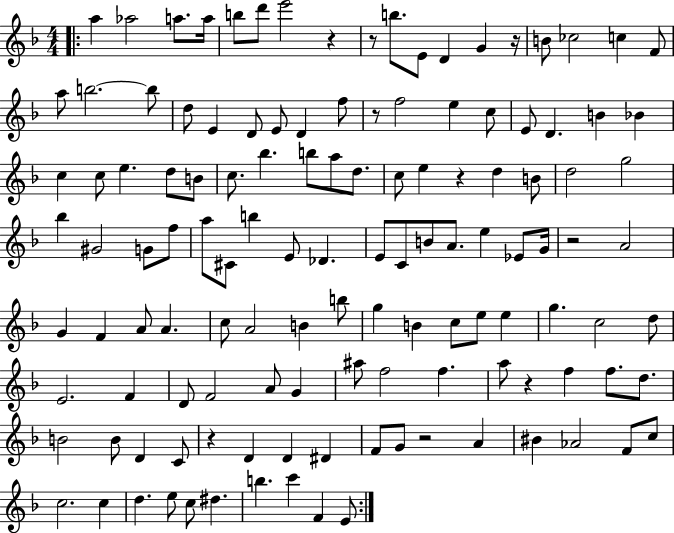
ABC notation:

X:1
T:
M:4/4
L:1/8
K:F
|: a2 _a4 =a3/2 =a/2 | =b d' e'4 z2 | z =b3/2 E D2 G2 z/2 | =B _c4 =c2 F |
a =b6- =b | d E2 D E D2 f | z f4 e2 c | E D3 =B2 _B2 |
c2 c e3 d =B | c3/2 b3 =b a d3/2 | c e2 z2 d2 =B | d4 g4 |
b2 ^G4 =G f | a ^C =b2 E _D3 | E C =B A3/2 e2 _E G/2 | z4 A4 |
G2 F2 A A3 | c A4 =B2 =b | g2 =B2 c e e2 | g3 c4 d |
E6 F2 | D F4 A G2 | ^a f4 f3 | a z2 f2 f3/2 d3/2 |
=B4 =B D2 C | z2 D2 D2 ^D2 | F G z4 A2 | ^B2 _A4 F c |
c6 c2 | d3 e c ^d3 | =b3 c'2 F2 E :|